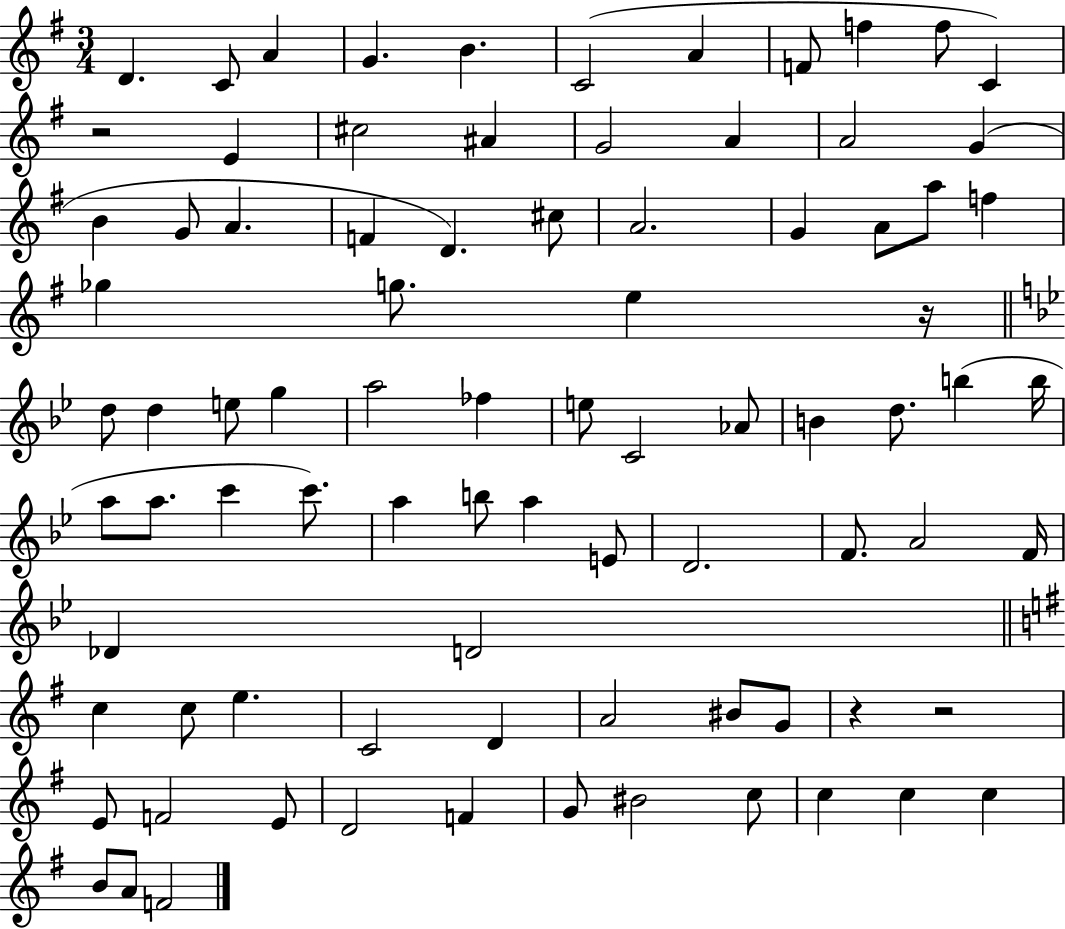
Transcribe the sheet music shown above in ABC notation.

X:1
T:
M:3/4
L:1/8
K:G
D3 C A2 | G3 B3 | (C4 A2 | =F =f2 =f C2) |
z4 E2 | ^c4 ^A2 | G4 A2 | A4 (G2 |
B2 G A3 | =F2 D3) ^c | A6 | G2 A a =f2 |
_g2 =g3/2 e2 z/2 ||
K:Bb
d d2 =e g2 | a4 _f2 | =e C4 _A | =B2 d3/2 (=b2 =b/2 |
a a3/2 c'2 c'3/2) | a2 =b a2 =E | D6 | F3/2 A4 F/2 |
_D2 =D4 ||
K:G
c2 c e3 | C4 D2 | A4 ^B G | z2 z4 |
E =F4 E | D4 =F2 | G ^B4 c | c2 c2 c2 |
B A =F4 |]